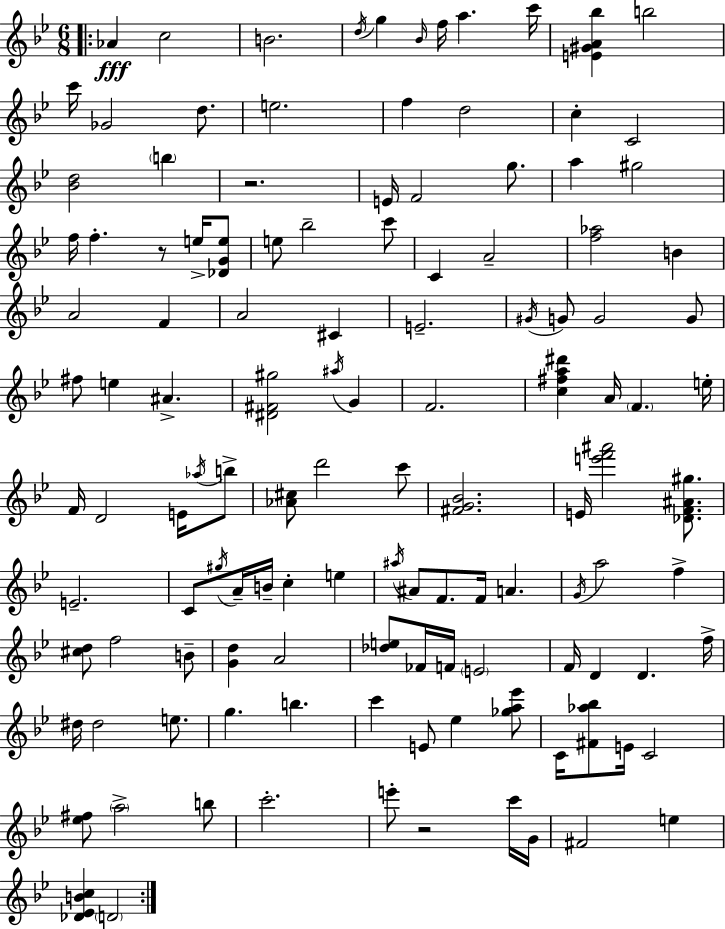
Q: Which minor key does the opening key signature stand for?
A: G minor